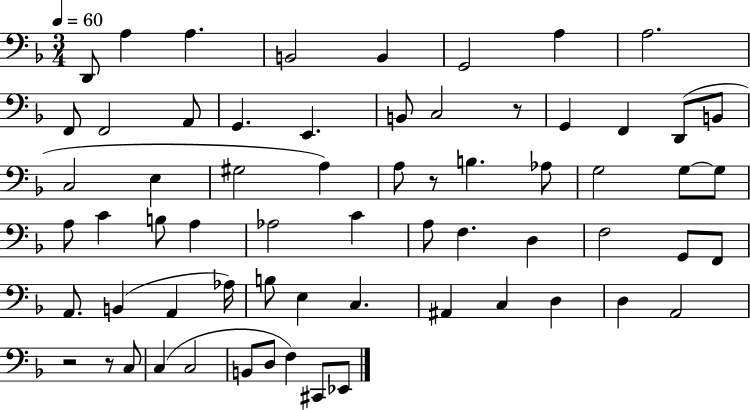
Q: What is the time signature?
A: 3/4